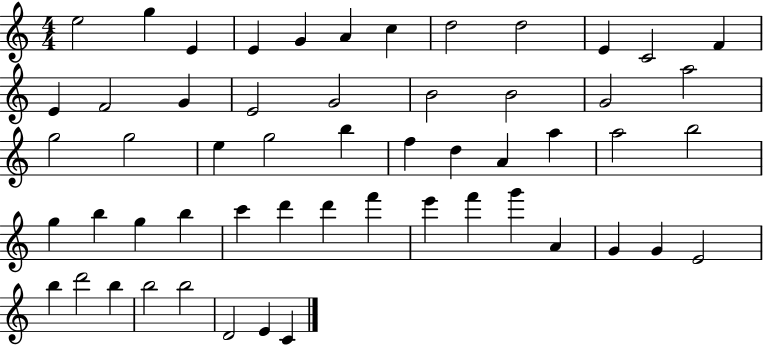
E5/h G5/q E4/q E4/q G4/q A4/q C5/q D5/h D5/h E4/q C4/h F4/q E4/q F4/h G4/q E4/h G4/h B4/h B4/h G4/h A5/h G5/h G5/h E5/q G5/h B5/q F5/q D5/q A4/q A5/q A5/h B5/h G5/q B5/q G5/q B5/q C6/q D6/q D6/q F6/q E6/q F6/q G6/q A4/q G4/q G4/q E4/h B5/q D6/h B5/q B5/h B5/h D4/h E4/q C4/q